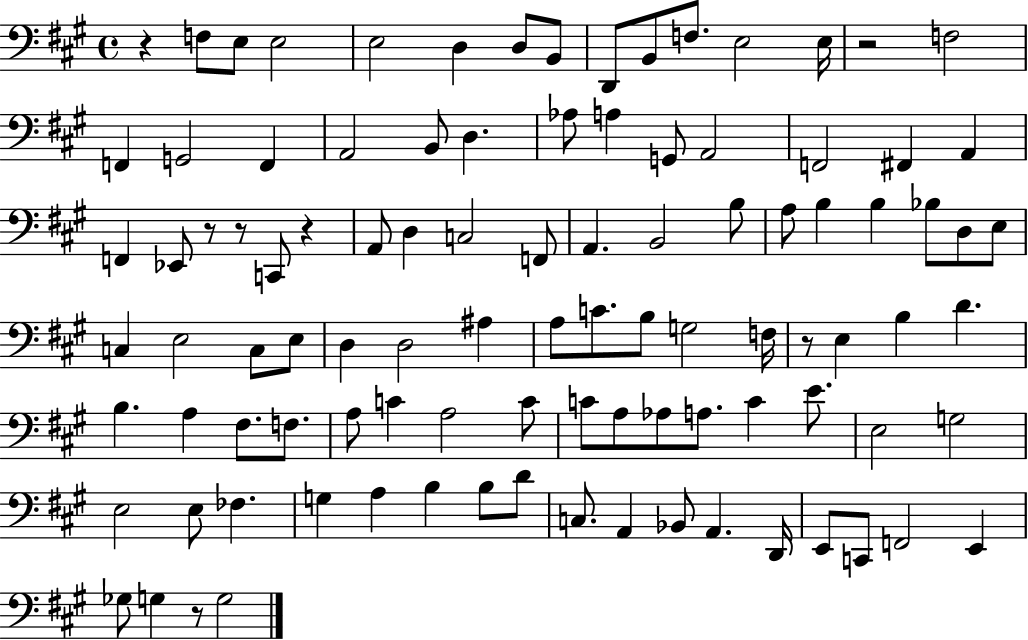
R/q F3/e E3/e E3/h E3/h D3/q D3/e B2/e D2/e B2/e F3/e. E3/h E3/s R/h F3/h F2/q G2/h F2/q A2/h B2/e D3/q. Ab3/e A3/q G2/e A2/h F2/h F#2/q A2/q F2/q Eb2/e R/e R/e C2/e R/q A2/e D3/q C3/h F2/e A2/q. B2/h B3/e A3/e B3/q B3/q Bb3/e D3/e E3/e C3/q E3/h C3/e E3/e D3/q D3/h A#3/q A3/e C4/e. B3/e G3/h F3/s R/e E3/q B3/q D4/q. B3/q. A3/q F#3/e. F3/e. A3/e C4/q A3/h C4/e C4/e A3/e Ab3/e A3/e. C4/q E4/e. E3/h G3/h E3/h E3/e Fb3/q. G3/q A3/q B3/q B3/e D4/e C3/e. A2/q Bb2/e A2/q. D2/s E2/e C2/e F2/h E2/q Gb3/e G3/q R/e G3/h